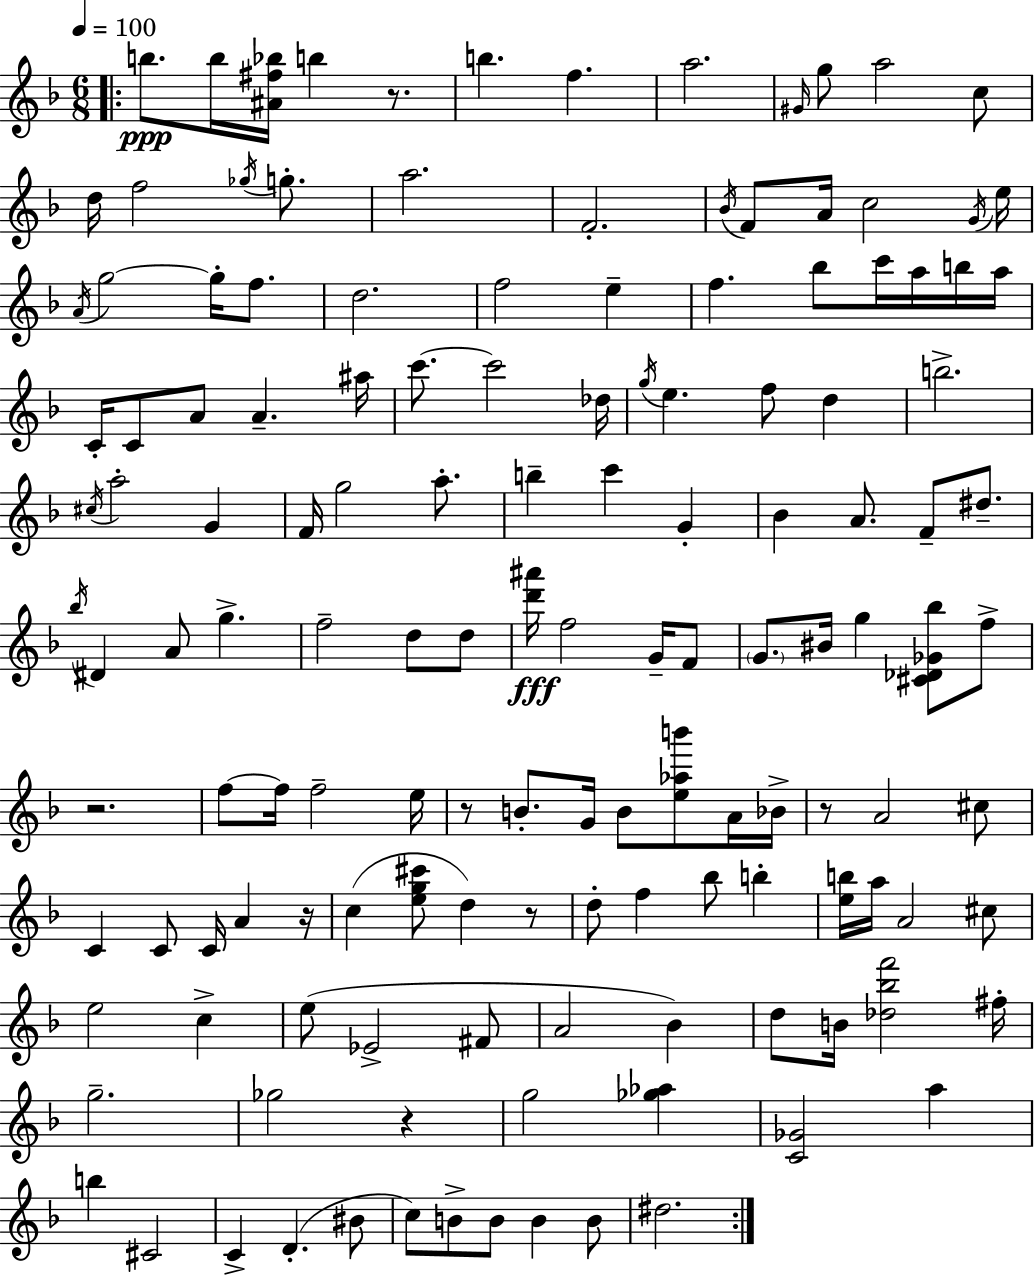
B5/e. B5/s [A#4,F#5,Bb5]/s B5/q R/e. B5/q. F5/q. A5/h. {G#4/s} G5/e A5/h C5/e D5/s F5/h {Gb5/s} G5/e. A5/h. F4/h. {Bb4/s} F4/e A4/s C5/h {G4/s} E5/s {A4/s} G5/h G5/s F5/e. D5/h. F5/h E5/q F5/q. Bb5/e C6/s A5/s B5/s A5/s C4/s C4/e A4/e A4/q. A#5/s C6/e. C6/h Db5/s {G5/s} E5/q. F5/e D5/q B5/h. {C#5/s} A5/h G4/q F4/s G5/h A5/e. B5/q C6/q G4/q Bb4/q A4/e. F4/e D#5/e. {Bb5/s} D#4/q A4/e G5/q. F5/h D5/e D5/e [D6,A#6]/s F5/h G4/s F4/e G4/e. B#4/s G5/q [C#4,Db4,Gb4,Bb5]/e F5/e R/h. F5/e F5/s F5/h E5/s R/e B4/e. G4/s B4/e [E5,Ab5,B6]/e A4/s Bb4/s R/e A4/h C#5/e C4/q C4/e C4/s A4/q R/s C5/q [E5,G5,C#6]/e D5/q R/e D5/e F5/q Bb5/e B5/q [E5,B5]/s A5/s A4/h C#5/e E5/h C5/q E5/e Eb4/h F#4/e A4/h Bb4/q D5/e B4/s [Db5,Bb5,F6]/h F#5/s G5/h. Gb5/h R/q G5/h [Gb5,Ab5]/q [C4,Gb4]/h A5/q B5/q C#4/h C4/q D4/q. B#4/e C5/e B4/e B4/e B4/q B4/e D#5/h.